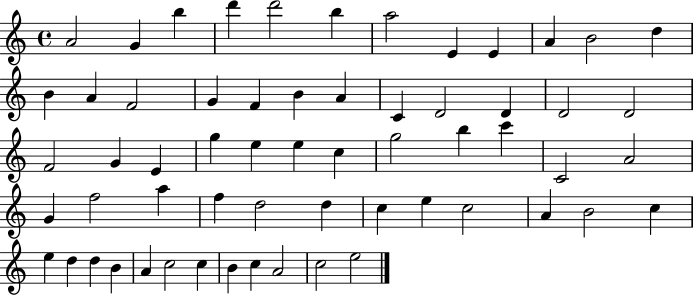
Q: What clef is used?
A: treble